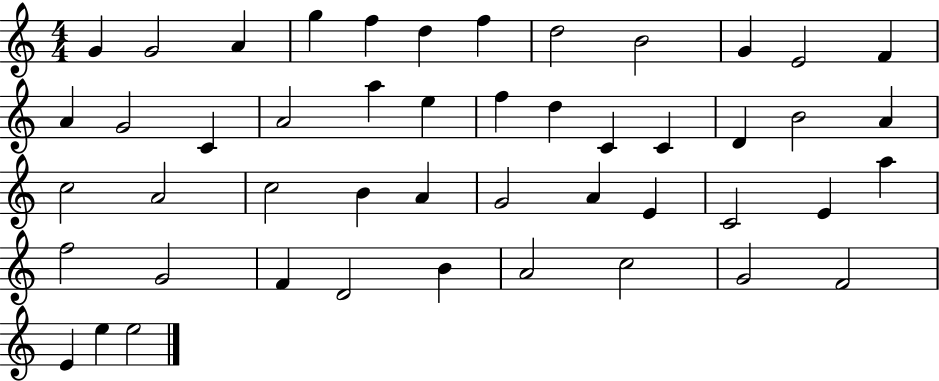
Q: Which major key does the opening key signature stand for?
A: C major